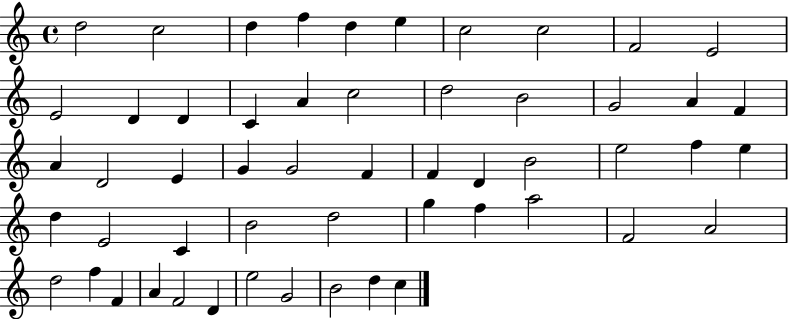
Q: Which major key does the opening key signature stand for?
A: C major